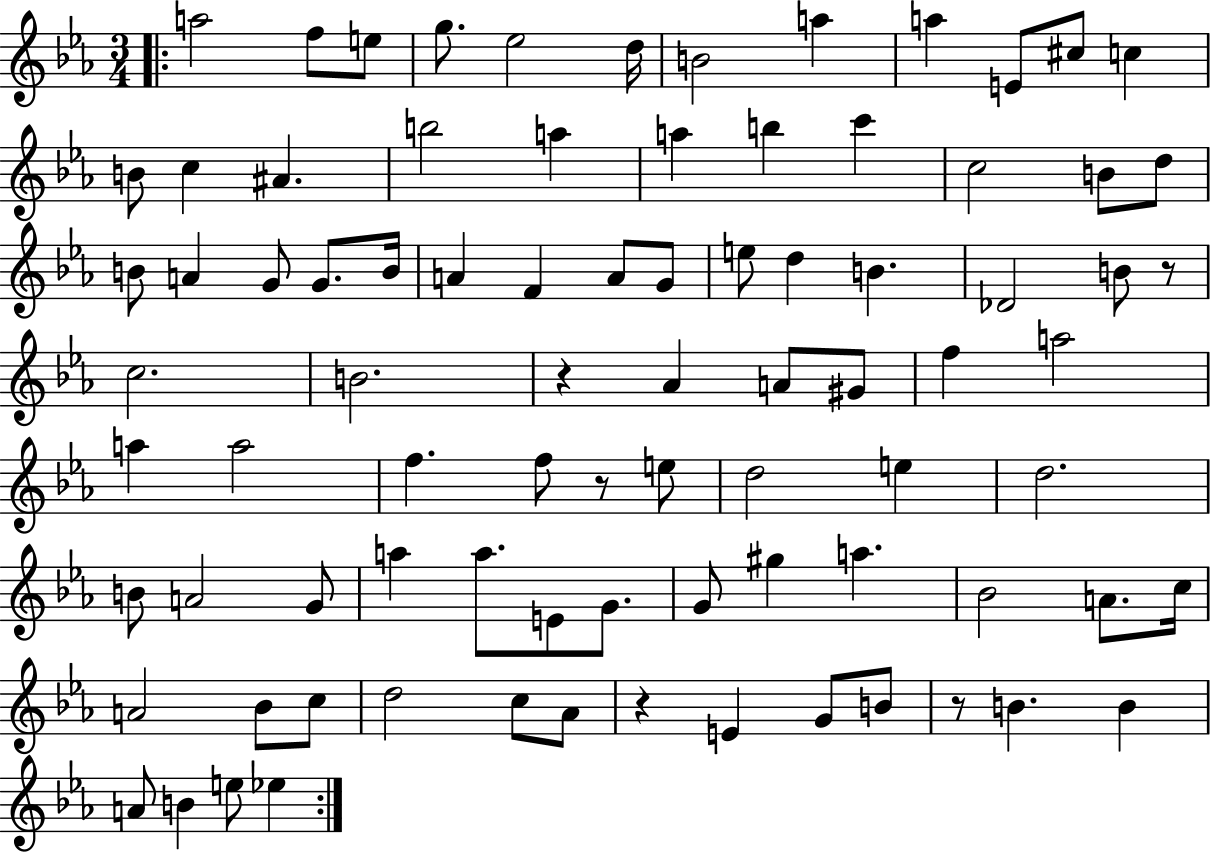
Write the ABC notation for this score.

X:1
T:
M:3/4
L:1/8
K:Eb
|: =a4 f =e | g3/2 e4 d/2 | =B4 =a2 | =a2 =E ^c =c2 |
=B c2 ^A3 | =b4 =a2 | =a2 =b2 c'2 | c4 =B d |
=B =A2 G G3/2 =B/2 | =A2 F2 =A G | =e d2 =B3 | _D4 =B z |
c6 | =B6 | z2 A2 =A ^G | f2 =a4 |
=a2 =a4 | f3 f z =e | d4 =e2 | d6 |
=B =A4 G | =a2 =a3/2 =E G3/2 | G ^g2 =a3 | B4 =A3/2 c/2 |
=A4 B c | d4 c A | z2 =E2 G =B | z =B3 =B2 |
=A =B2 =e _e2 :|